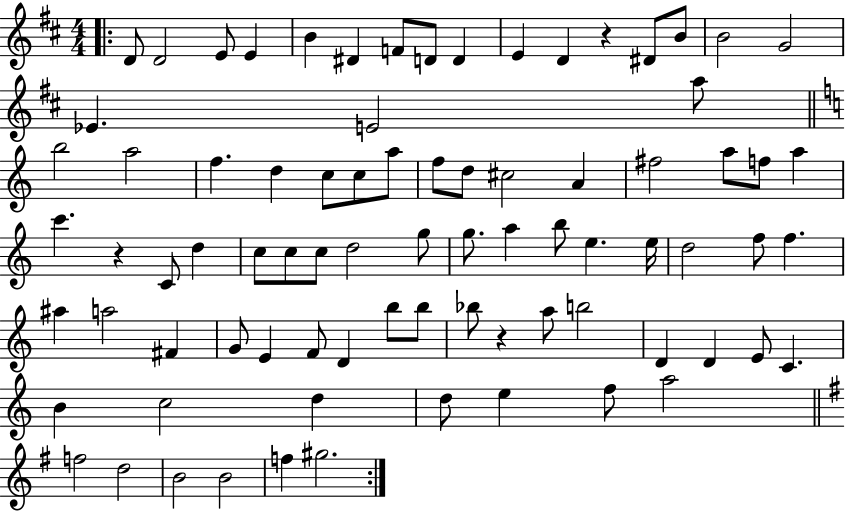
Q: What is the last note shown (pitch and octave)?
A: G#5